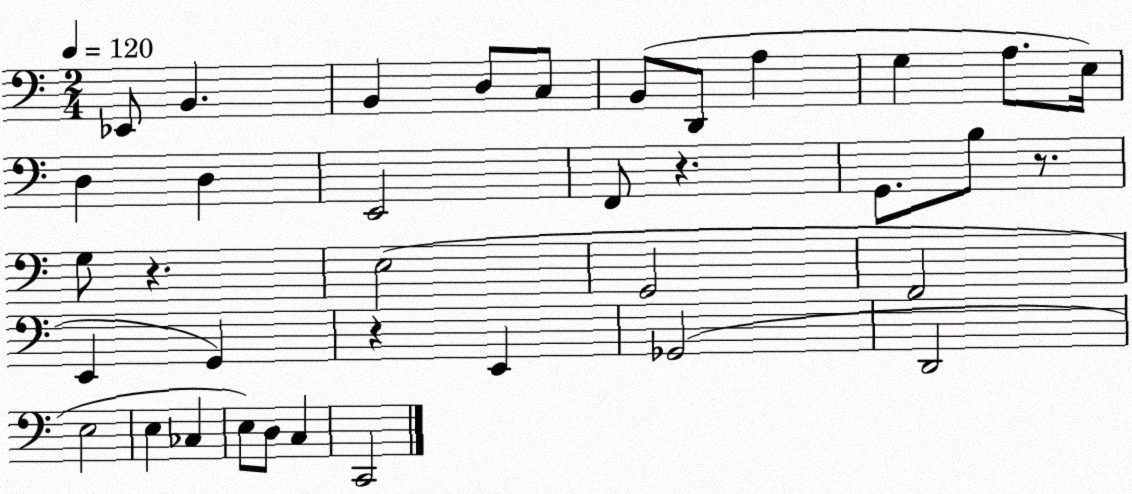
X:1
T:
M:2/4
L:1/8
Q:1/4=120
K:C clef=bass
_E,, B,,3 | B,,2 D, C, | (B,, D,, A,2 | G,2 A,3/2 E,/2) |
D,2 D,2 | E,,4 | F,, z3 | G,,3/2 B, z3/2 |
G, z3 | (E,4 | G,,4 | F,,4 |
E,,2 G,,2) | z2 E,,2 | (_G,,4 | D,,4 |
E,4 | E,2 _C,2 | E,) D, C,2 | C,,4 |]